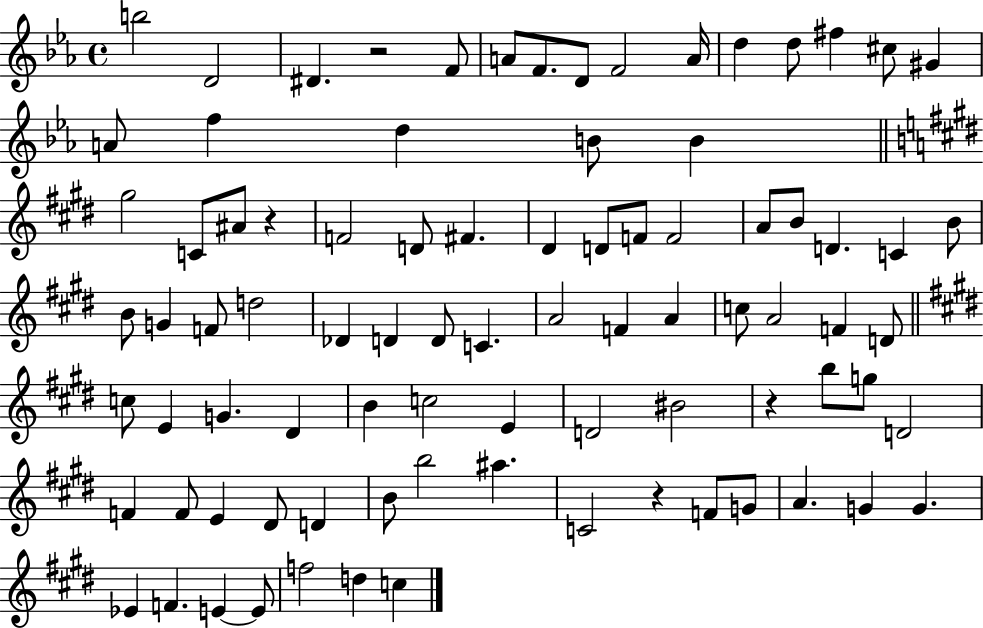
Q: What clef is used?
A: treble